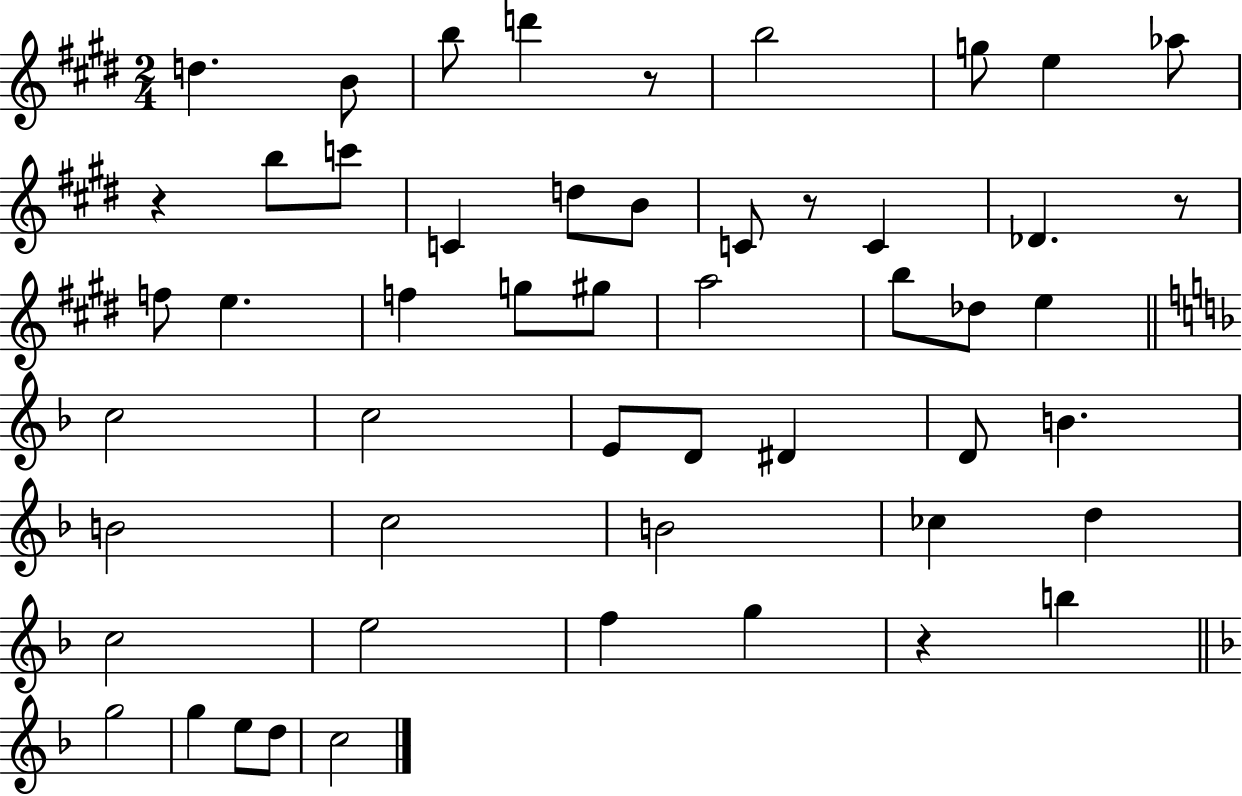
{
  \clef treble
  \numericTimeSignature
  \time 2/4
  \key e \major
  d''4. b'8 | b''8 d'''4 r8 | b''2 | g''8 e''4 aes''8 | \break r4 b''8 c'''8 | c'4 d''8 b'8 | c'8 r8 c'4 | des'4. r8 | \break f''8 e''4. | f''4 g''8 gis''8 | a''2 | b''8 des''8 e''4 | \break \bar "||" \break \key f \major c''2 | c''2 | e'8 d'8 dis'4 | d'8 b'4. | \break b'2 | c''2 | b'2 | ces''4 d''4 | \break c''2 | e''2 | f''4 g''4 | r4 b''4 | \break \bar "||" \break \key d \minor g''2 | g''4 e''8 d''8 | c''2 | \bar "|."
}